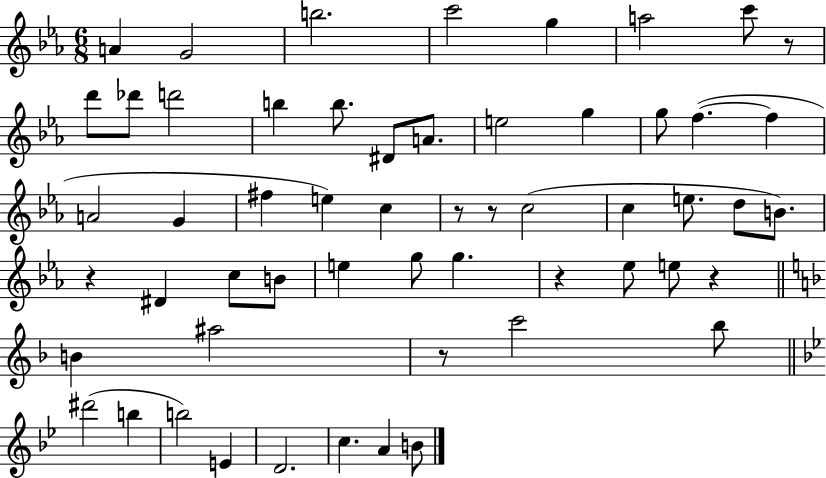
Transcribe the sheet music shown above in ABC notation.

X:1
T:
M:6/8
L:1/8
K:Eb
=A2 G4 | =b6 | c'4 g2 | =a4 c' z |
d' _d' =d'4 | =b2 =b3/2 ^D =A3/2 | =e4 g2 | g (f3- f2 |
=A4 G2 | ^f2 =e2) c2 | z z (c4 | c2 =e3/2 d =B3/2) |
z2 ^D2 c =B | =e2 g g3 | z2 e =e z2 ||
K:F
=B2 ^a4 | z c'4 b ||
K:Gm
(^d'4 =b2 | =b4) =E2 | D6 | c3 A2 =B |]